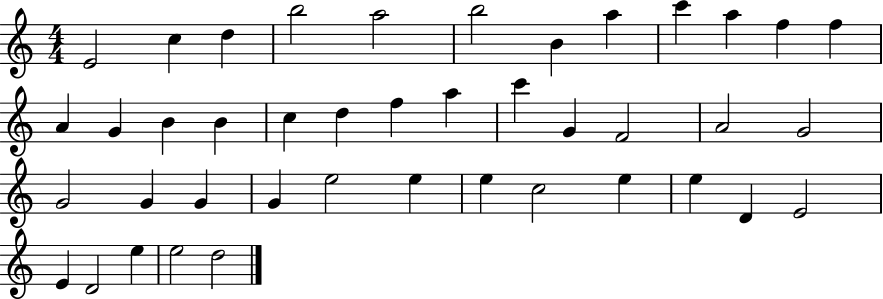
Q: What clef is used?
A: treble